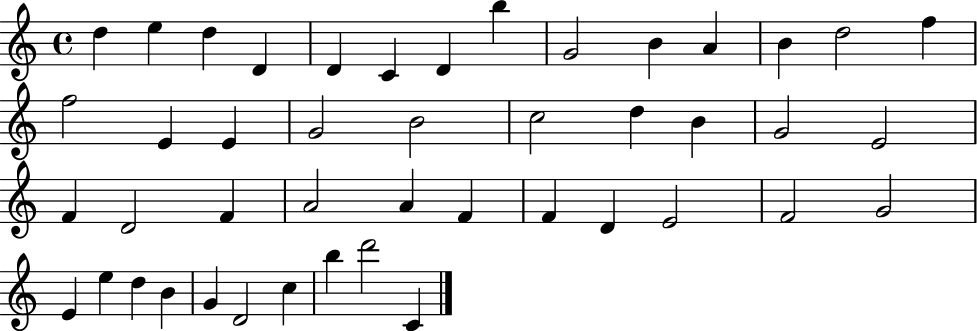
{
  \clef treble
  \time 4/4
  \defaultTimeSignature
  \key c \major
  d''4 e''4 d''4 d'4 | d'4 c'4 d'4 b''4 | g'2 b'4 a'4 | b'4 d''2 f''4 | \break f''2 e'4 e'4 | g'2 b'2 | c''2 d''4 b'4 | g'2 e'2 | \break f'4 d'2 f'4 | a'2 a'4 f'4 | f'4 d'4 e'2 | f'2 g'2 | \break e'4 e''4 d''4 b'4 | g'4 d'2 c''4 | b''4 d'''2 c'4 | \bar "|."
}